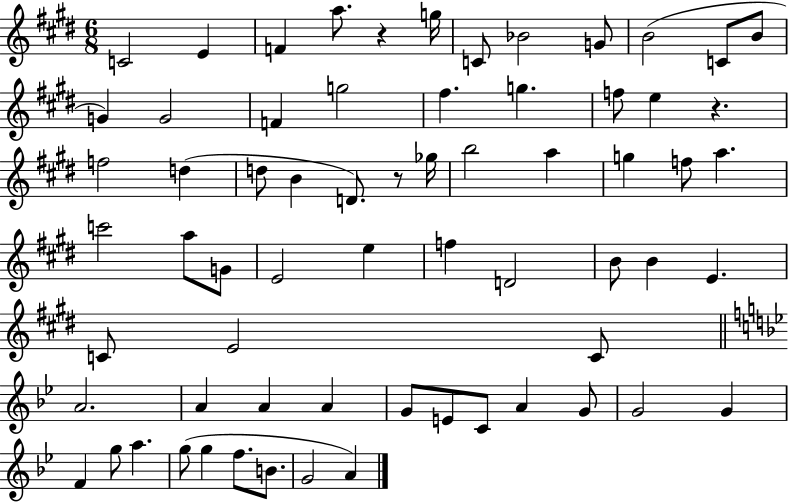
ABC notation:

X:1
T:
M:6/8
L:1/8
K:E
=C4 E2 | =F2 a3/2 z2 =g/2 | =C _B4 =G | (B4 =C B |
=G2) =G4 | =F2 =g4 | f3 =g3 | =f e2 z3 |
=f4 (=d2 | =d B2 =D3/2) z _g/2 | b4 a2 | =g2 =f a3 |
=c'4 a =G | E4 e2 | =f2 =D4 | B B2 E3 |
=C E4 =C ||
K:Gm
A6 | A2 A2 A2 | G =E C A2 G | G4 G2 |
F2 g a3 | (g g2 f3/2 =B3/2 | G4 A2) |]